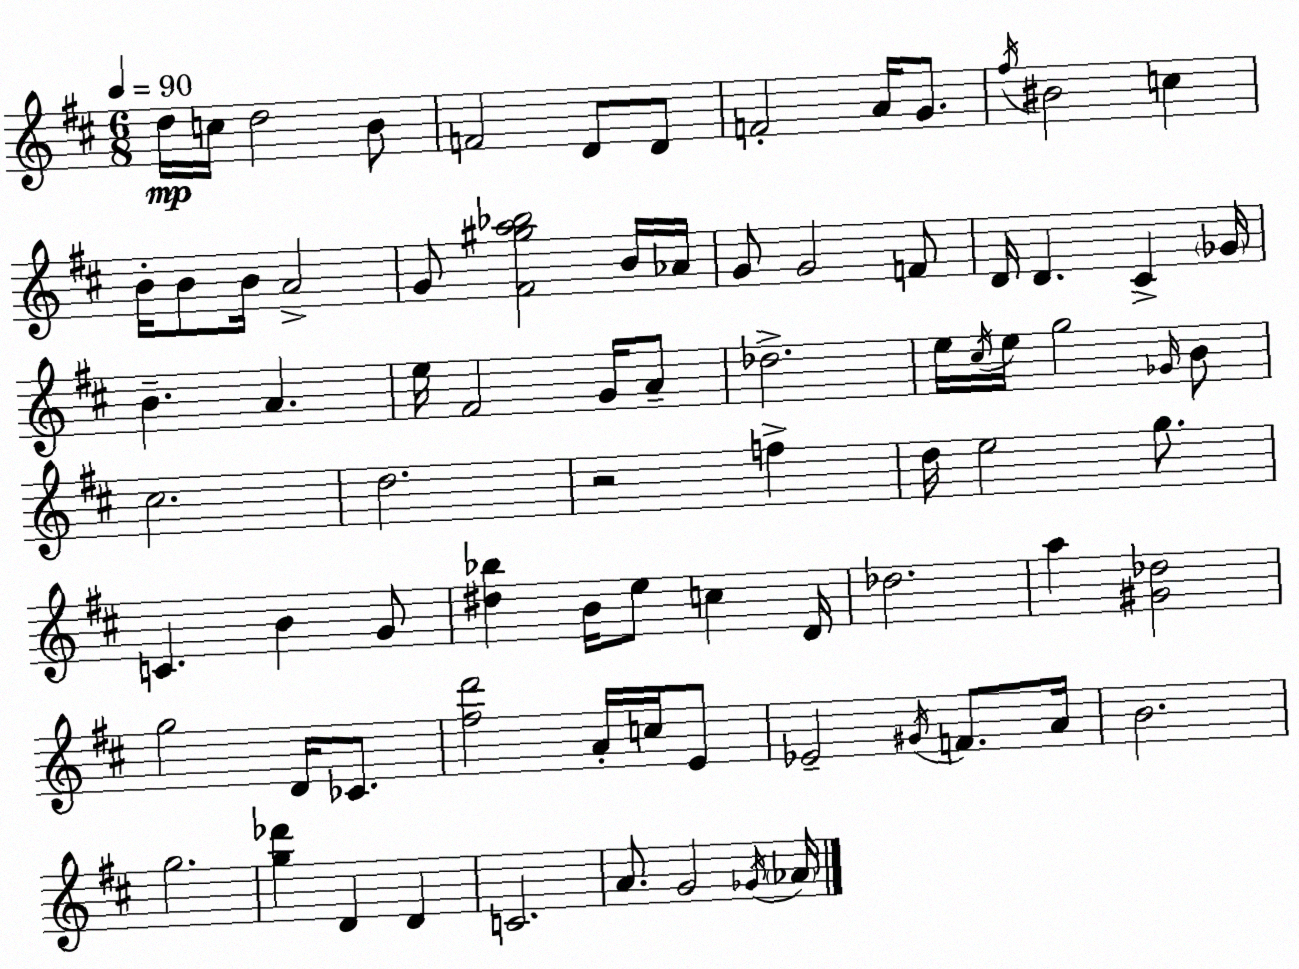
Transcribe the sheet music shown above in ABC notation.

X:1
T:
M:6/8
L:1/8
Q:1/4=90
K:D
!mp!d/2 =c/2 d4 B | =F4 D D | .=F4 A/2 G3/2 | {/f/2} ^B4 =c2 |
.B/2 B B/2 !accent!A4 | G [F^ga_b]4 =B/2 _A/2 | G G4 =F | D/2 D3 !accent!C2 _G/2 |
!tenuto!B3 A3 | e/2 F4 G/2 !tenuto!A | !accent!_d6 | e/2 {/c/2} e/2 g4 {_G/2} B |
c6 | d6 | z4 !accent!=f2 | d/2 e4 g3/2 |
=C3 B2 G | [^d_b]2 =B/2 e =c2 =D/2 | _d6 | a2 [^G_d]4 |
g4 D/2 _C3/2 | [fd']4 .A/2 =c/2 E | !tenuto!_E4 {/^G/2} =F3/2 A/2 | B6 |
g6 | [g_d']2 =D2 =D2 | =C6 | A3/2 G4 {/_G/2} _A/2 |]